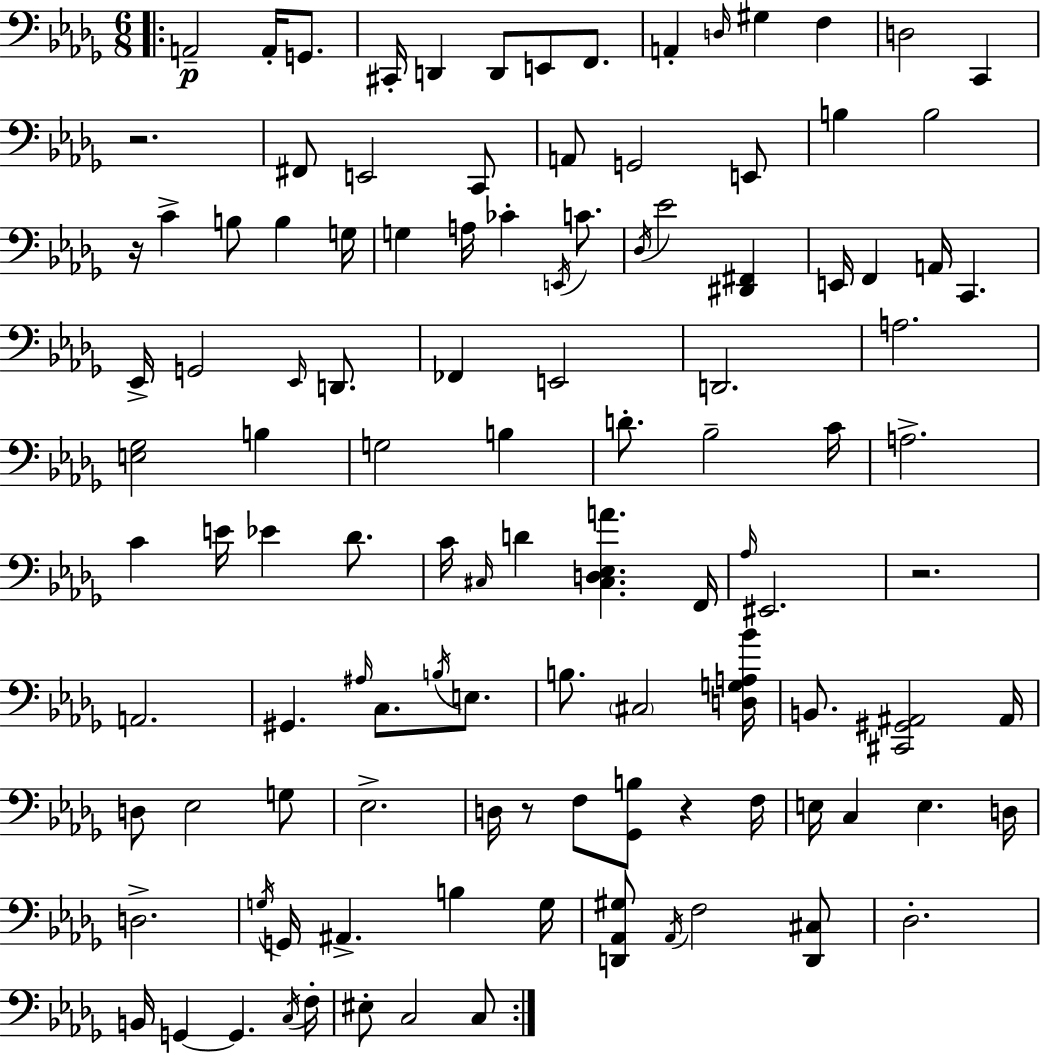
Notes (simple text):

A2/h A2/s G2/e. C#2/s D2/q D2/e E2/e F2/e. A2/q {D3/s} G#3/q F3/q D3/h C2/q R/h. F#2/e E2/h C2/e A2/e G2/h E2/e B3/q B3/h R/s C4/q B3/e B3/q G3/s G3/q A3/s Cb4/q {E2/s} C4/e. {Db3/s} Eb4/h [D#2,F#2]/q E2/s F2/q A2/s C2/q. Eb2/s G2/h {Eb2/s} D2/e. Fb2/q E2/h D2/h. A3/h. [E3,Gb3]/h B3/q G3/h B3/q D4/e. Bb3/h C4/s A3/h. C4/q E4/s Eb4/q Db4/e. C4/s {C#3/s} D4/q [C#3,D3,Eb3,A4]/q. F2/s {Ab3/s} E#2/h. R/h. A2/h. G#2/q. {A#3/s} C3/e. {B3/s} E3/e. B3/e. C#3/h [D3,G3,A3,Bb4]/s B2/e. [C#2,G#2,A#2]/h A#2/s D3/e Eb3/h G3/e Eb3/h. D3/s R/e F3/e [Gb2,B3]/e R/q F3/s E3/s C3/q E3/q. D3/s D3/h. {G3/s} G2/s A#2/q. B3/q G3/s [D2,Ab2,G#3]/e {Ab2/s} F3/h [D2,C#3]/e Db3/h. B2/s G2/q G2/q. {C3/s} F3/s E#3/e C3/h C3/e